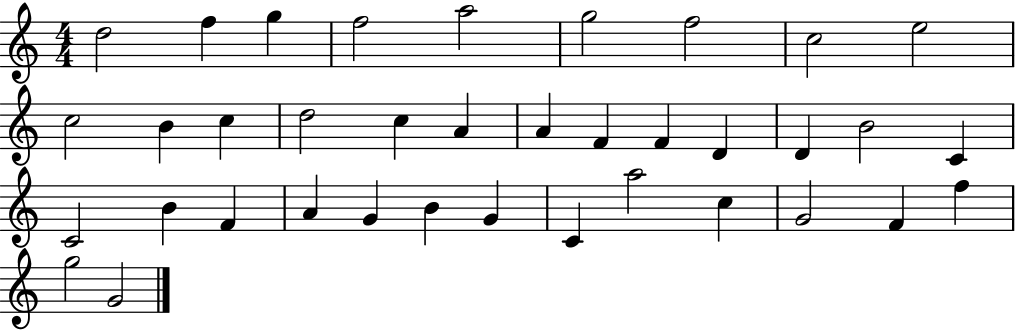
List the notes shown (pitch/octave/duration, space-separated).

D5/h F5/q G5/q F5/h A5/h G5/h F5/h C5/h E5/h C5/h B4/q C5/q D5/h C5/q A4/q A4/q F4/q F4/q D4/q D4/q B4/h C4/q C4/h B4/q F4/q A4/q G4/q B4/q G4/q C4/q A5/h C5/q G4/h F4/q F5/q G5/h G4/h